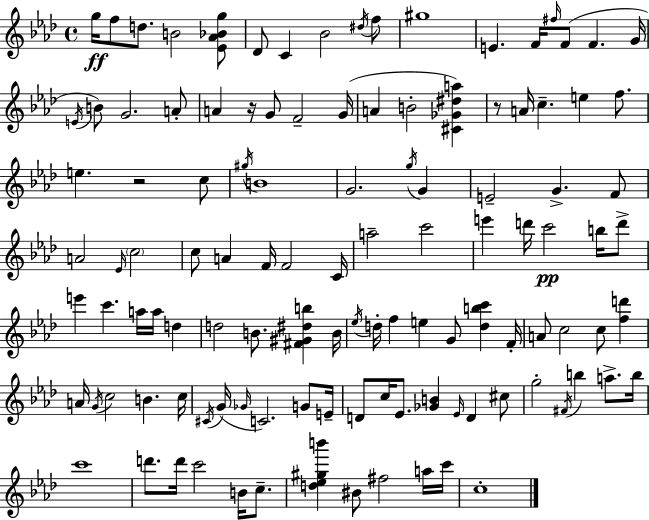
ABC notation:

X:1
T:
M:C
L:1/8
K:Ab
!ff!g/2 f =d3/2 =B4 [EA_Bg] | D C2 B4 {/^d/2} f | ^g8 | =E3 F/2 {^f/2} (=F =F3 G/2 |
{/=E/2} =B) G6 .=A | =A2 z/2 G !tenuto!F4 (G/2 | =A2 .=B4 [^C_G^d=a]2) | z =A/2 !tenuto!c3 =e2 f3/2 |
=e3 z4 c | {/^g/2} =B8 | G6 {/g/2} G2 | !tenuto!=E4 !accent!G3 F |
=A4 {E/2} c4 | c =A2 F/2 F4 C/2 | !tenuto!=a4 c'4 | =e'2 =d'/2 !pp!c'4 =b/2 !accent!=d' |
=e'2 c'3 =a/2 =a/2 =d2 | =d4 =B3/2 [^F^G^d=b]2 =B/2 | {/e/2} .=d/2 f2 =e2 G [=d=bc']2 .F/2 | =A c4 c [f=d']2 |
=A/2 {/G/2} c4 =B3 c/2 | {/^C/2} (G/2 {_G/2} =C6) =G !tenuto!=E/2 | =D c/2 E3/2 [_G=B]2 {E/2} =D2 ^c | .g4 {/^F/2} =b2 !accent!=a3/2 =b/2 |
c'8 | =d'3/2 =d'/2 c'4 =B/2 !tenuto!c3/2 | [=de^g=b']2 ^B ^f4 =a/2 c'/2 | .c8 |]